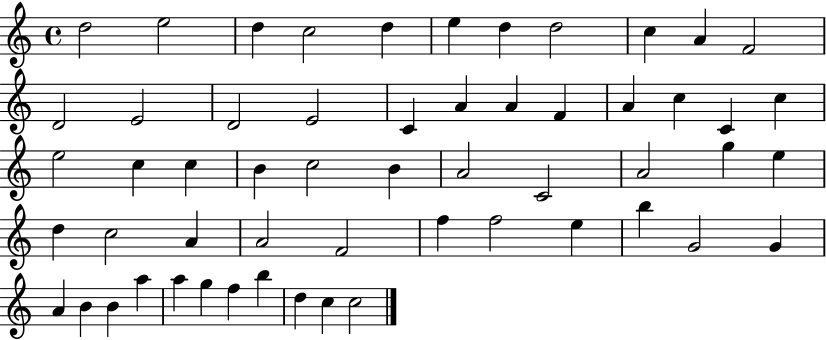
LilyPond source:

{
  \clef treble
  \time 4/4
  \defaultTimeSignature
  \key c \major
  d''2 e''2 | d''4 c''2 d''4 | e''4 d''4 d''2 | c''4 a'4 f'2 | \break d'2 e'2 | d'2 e'2 | c'4 a'4 a'4 f'4 | a'4 c''4 c'4 c''4 | \break e''2 c''4 c''4 | b'4 c''2 b'4 | a'2 c'2 | a'2 g''4 e''4 | \break d''4 c''2 a'4 | a'2 f'2 | f''4 f''2 e''4 | b''4 g'2 g'4 | \break a'4 b'4 b'4 a''4 | a''4 g''4 f''4 b''4 | d''4 c''4 c''2 | \bar "|."
}